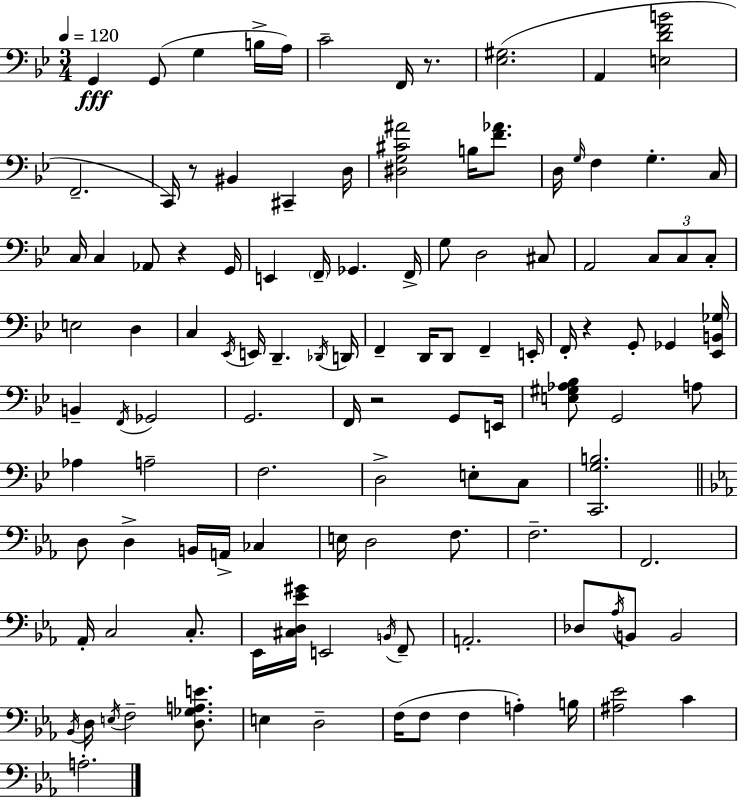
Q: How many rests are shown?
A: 5